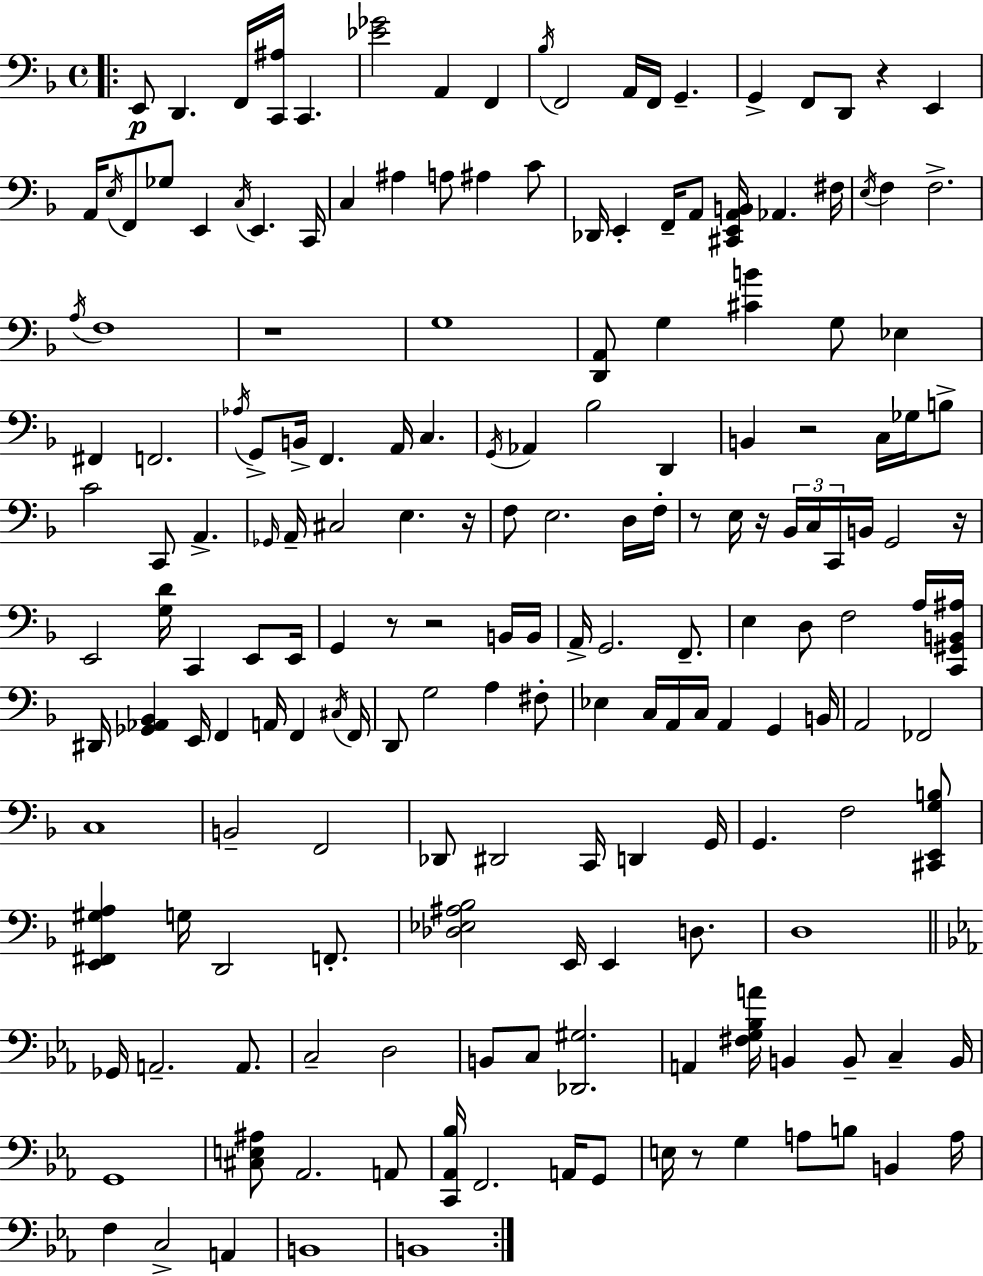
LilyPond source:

{
  \clef bass
  \time 4/4
  \defaultTimeSignature
  \key f \major
  \repeat volta 2 { \bar ".|:" e,8\p d,4. f,16 <c, ais>16 c,4. | <ees' ges'>2 a,4 f,4 | \acciaccatura { bes16 } f,2 a,16 f,16 g,4.-- | g,4-> f,8 d,8 r4 e,4 | \break a,16 \acciaccatura { e16 } f,8 ges8 e,4 \acciaccatura { c16 } e,4. c,16 | c4 ais4 a8 ais4 c'8 | des,16 e,4-. f,16-- a,8 <cis, e, a, b,>16 aes,4. fis16 | \acciaccatura { e16 } f4 f2.-> | \break \acciaccatura { a16 } f1 | r1 | g1 | <d, a,>8 g4 <cis' b'>4 g8 ees4 | \break fis,4 f,2. | \acciaccatura { aes16 } g,8-> b,16-> f,4. a,16 c4. | \acciaccatura { g,16 } aes,4 bes2 d,4 | b,4 r2 c16 ges16 b8-> | \break c'2 c,8 a,4.-> | \grace { ges,16 } a,16-- cis2 e4. r16 | f8 e2. d16 f16-. | r8 e16 r16 \tuplet 3/2 { bes,16 c16 c,16 } b,16 g,2 r16 | \break e,2 <g d'>16 c,4 e,8 e,16 | g,4 r8 r2 b,16 b,16 | a,16-> g,2. f,8.-- | e4 d8 f2 a16 <c, gis, b, ais>16 | \break dis,16 <ges, aes, bes,>4 e,16 f,4 a,16 f,4 \acciaccatura { cis16 } f,16 | d,8 g2 a4 fis8-. | ees4 c16 a,16 c16 a,4 g,4 b,16 | a,2 fes,2 | \break c1 | b,2-- f,2 | des,8 dis,2 c,16 d,4 g,16 | g,4. f2 <cis, e, g b>8 | \break <e, fis, gis a>4 g16 d,2 f,8.-. | <des ees ais bes>2 e,16 e,4 d8. | d1 | \bar "||" \break \key c \minor ges,16 a,2.-- a,8. | c2-- d2 | b,8 c8 <des, gis>2. | a,4 <fis g bes a'>16 b,4 b,8-- c4-- b,16 | \break g,1 | <cis e ais>8 aes,2. a,8 | <c, aes, bes>16 f,2. a,16 g,8 | e16 r8 g4 a8 b8 b,4 a16 | \break f4 c2-> a,4 | b,1 | b,1 | }
}